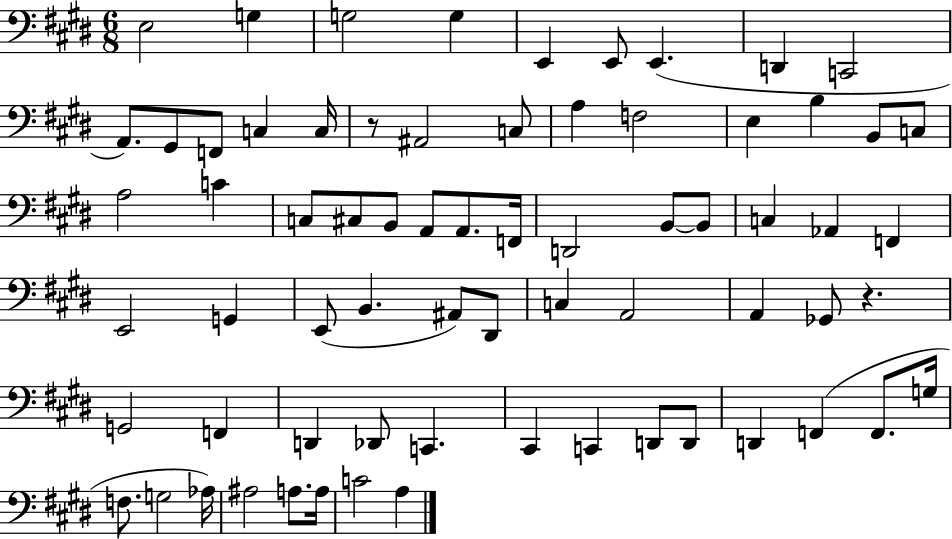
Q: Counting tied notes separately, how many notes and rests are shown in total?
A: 69